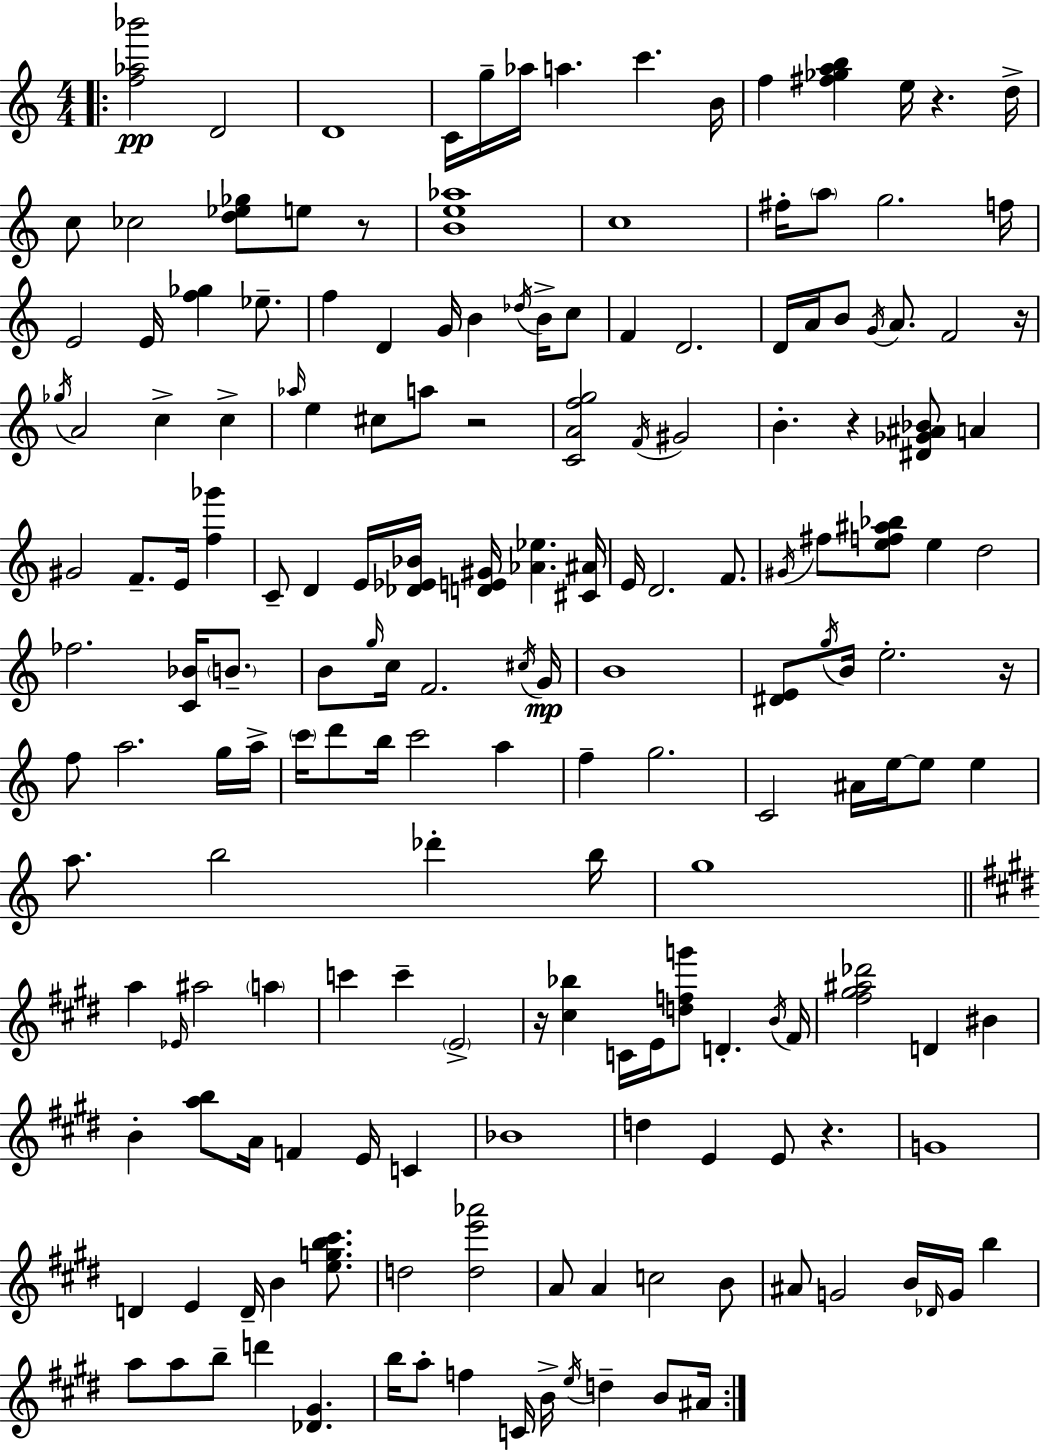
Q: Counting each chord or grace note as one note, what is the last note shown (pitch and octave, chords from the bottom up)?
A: A#4